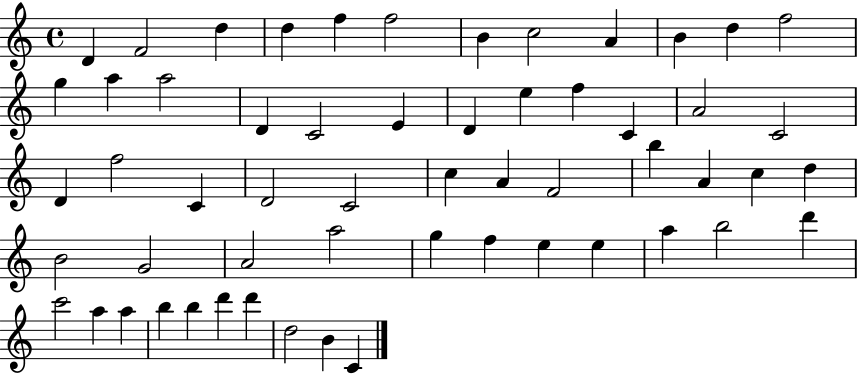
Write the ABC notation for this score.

X:1
T:
M:C
L:1/8
K:C
D2 F4 d2 | d2 f2 f4 | B2 c4 A2 | B2 d2 f4 |
g2 a2 a4 | D2 C4 E2 | D2 e2 f2 C2 | A4 C4 |
D2 f4 C2 | D4 C4 | c2 A2 F4 | b2 A2 c2 d2 |
B4 G4 | A4 a4 | g2 f2 e2 e2 | a2 b4 d'2 |
c'4 a2 a2 | b2 b2 d'2 d'2 | d4 B2 C2 |]